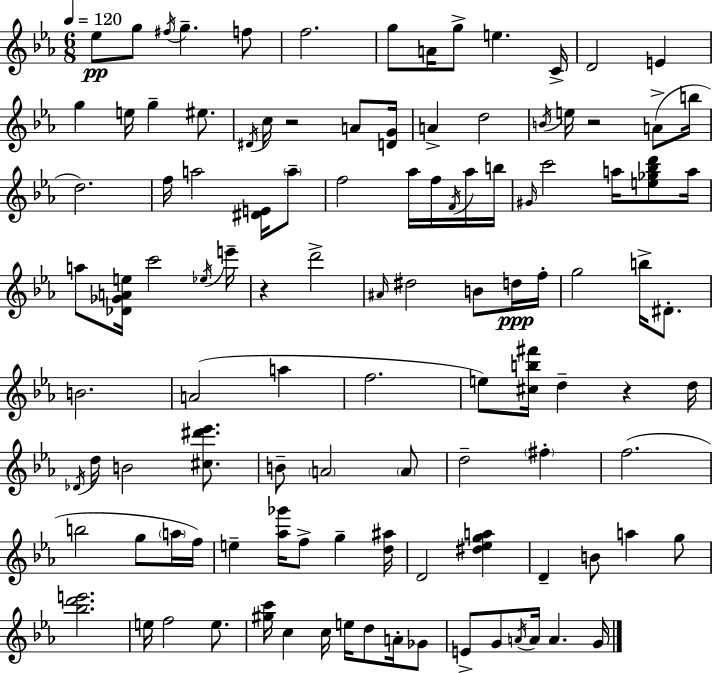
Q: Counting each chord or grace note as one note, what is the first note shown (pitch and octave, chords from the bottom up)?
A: Eb5